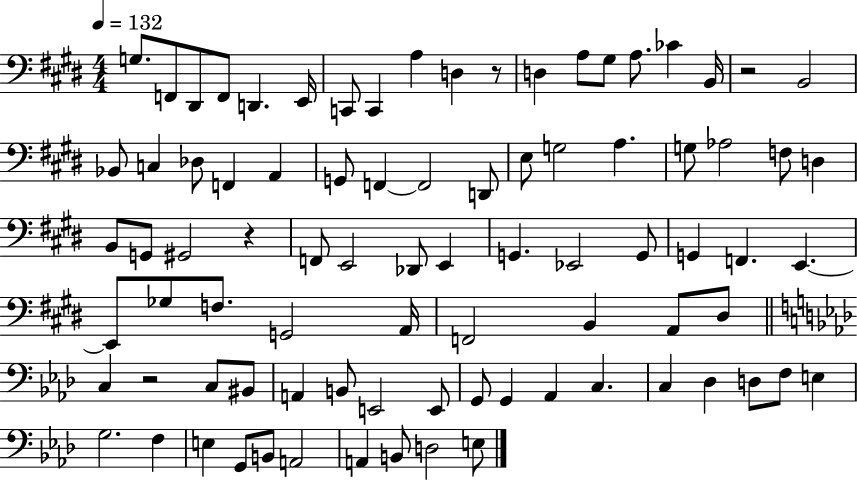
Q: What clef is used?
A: bass